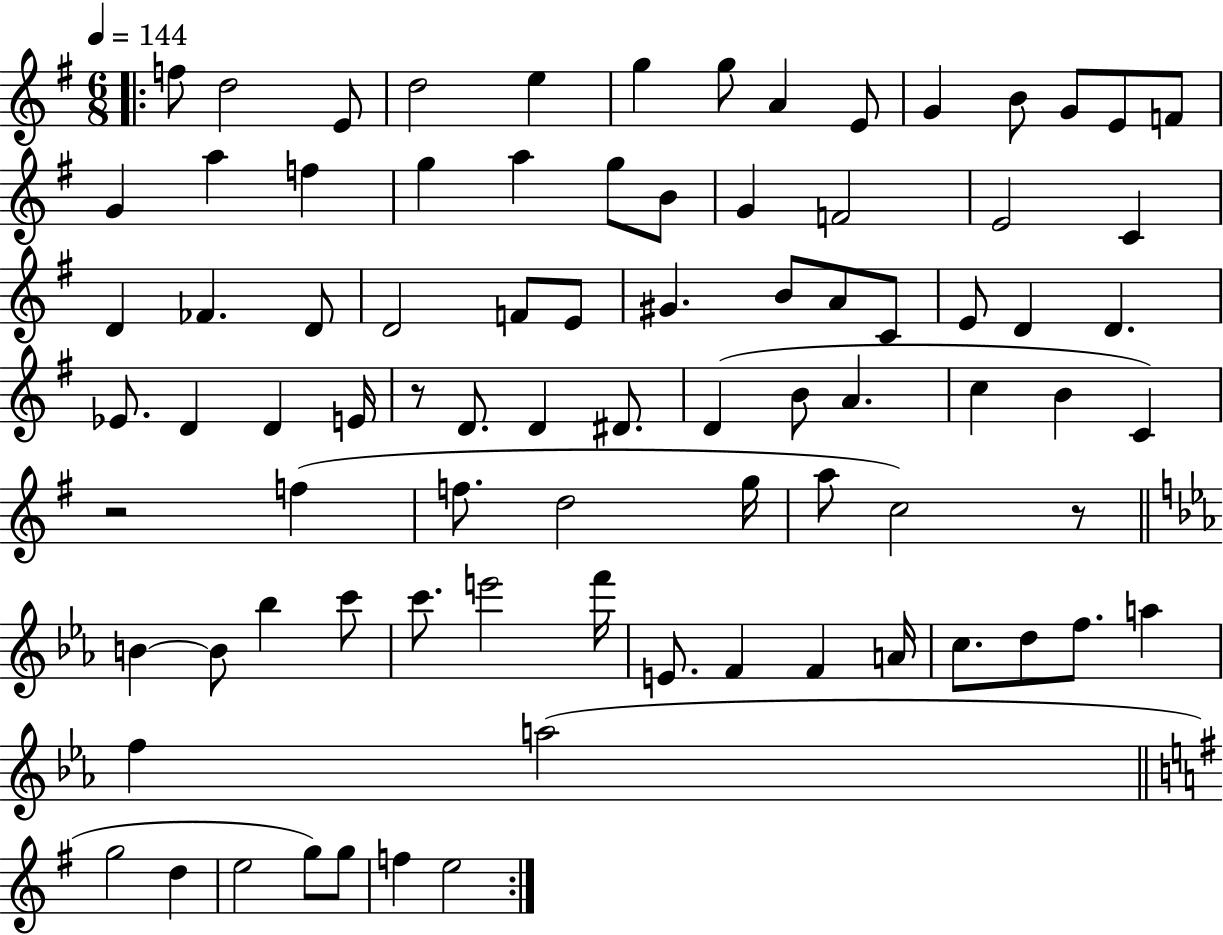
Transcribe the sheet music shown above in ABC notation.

X:1
T:
M:6/8
L:1/8
Q:1/4=144
K:G
|: =f d4 E | d4 e2 | g2 g A2 E | G2 B G E =F |
G2 a2 =f2 | g2 a2 g B | G2 =F4 | E4 C2 |
D2 _F3 D | D4 =F E | ^G3 B A C | E D2 D3 |
_E3/2 D2 D2 =E/2 | z D3/2 D2 ^D3/2 | (D2 B A3 | c2 B2 C2) |
z4 (=f2 | =f3/2 d4 g/2 | a c4) z ||
K:Eb
=B2- =B _b2 c' | c'3/2 =e'4 f'/2 | =E3/2 F2 F2 =A/2 | c3/2 d f3/2 =a2 |
f2 (=a4 ||
K:Em
g4 d2 | e4 g) g | =f2 e4 :|